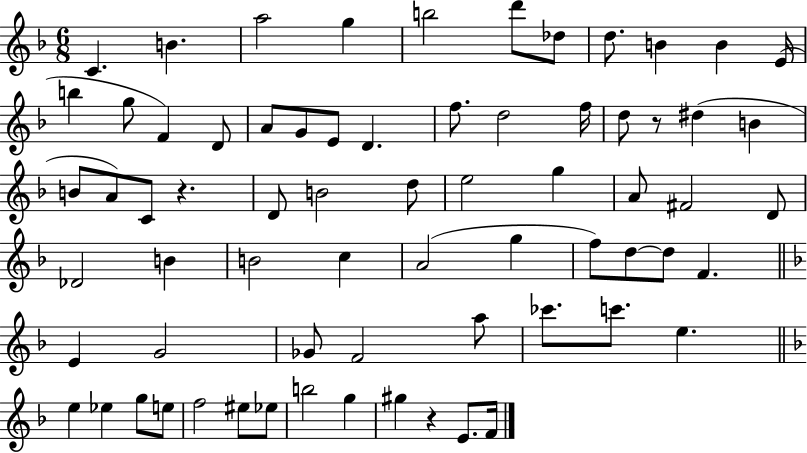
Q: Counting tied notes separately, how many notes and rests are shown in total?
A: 69